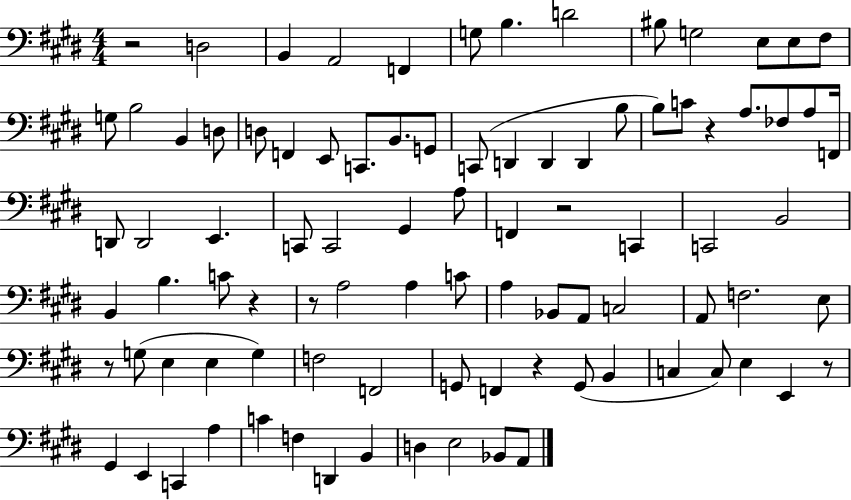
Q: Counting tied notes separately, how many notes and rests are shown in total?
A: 91